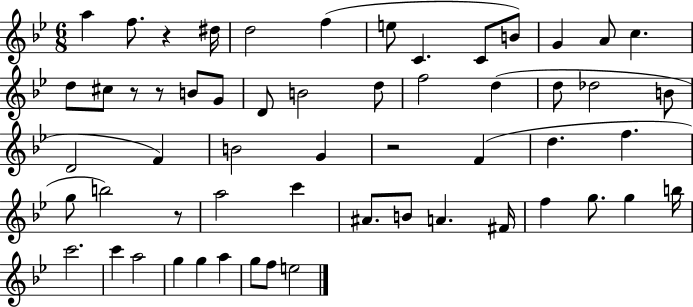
A5/q F5/e. R/q D#5/s D5/h F5/q E5/e C4/q. C4/e B4/e G4/q A4/e C5/q. D5/e C#5/e R/e R/e B4/e G4/e D4/e B4/h D5/e F5/h D5/q D5/e Db5/h B4/e D4/h F4/q B4/h G4/q R/h F4/q D5/q. F5/q. G5/e B5/h R/e A5/h C6/q A#4/e. B4/e A4/q. F#4/s F5/q G5/e. G5/q B5/s C6/h. C6/q A5/h G5/q G5/q A5/q G5/e F5/e E5/h